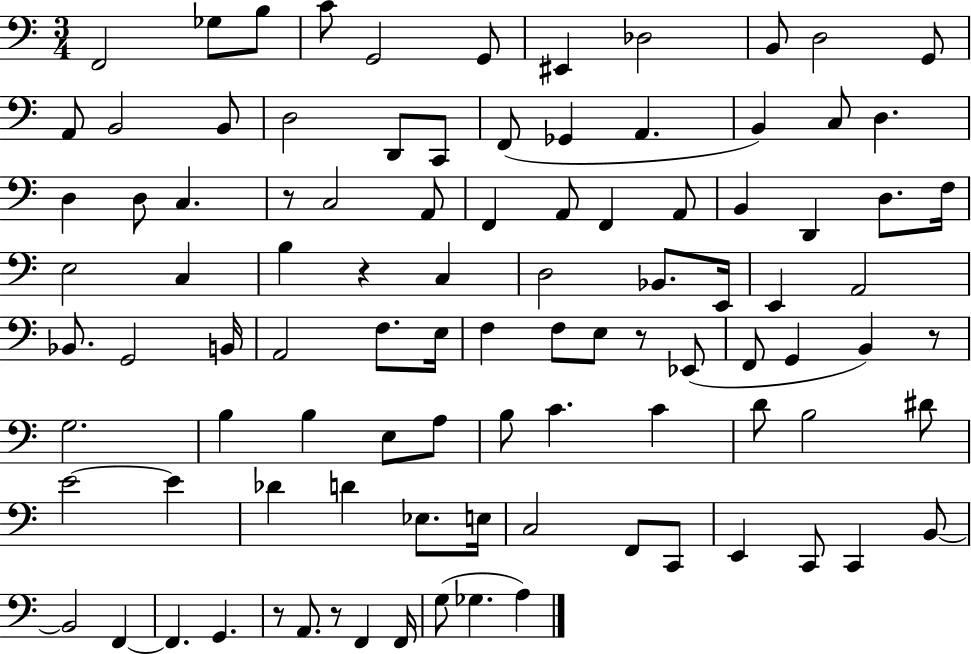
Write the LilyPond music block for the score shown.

{
  \clef bass
  \numericTimeSignature
  \time 3/4
  \key c \major
  f,2 ges8 b8 | c'8 g,2 g,8 | eis,4 des2 | b,8 d2 g,8 | \break a,8 b,2 b,8 | d2 d,8 c,8 | f,8( ges,4 a,4. | b,4) c8 d4. | \break d4 d8 c4. | r8 c2 a,8 | f,4 a,8 f,4 a,8 | b,4 d,4 d8. f16 | \break e2 c4 | b4 r4 c4 | d2 bes,8. e,16 | e,4 a,2 | \break bes,8. g,2 b,16 | a,2 f8. e16 | f4 f8 e8 r8 ees,8( | f,8 g,4 b,4) r8 | \break g2. | b4 b4 e8 a8 | b8 c'4. c'4 | d'8 b2 dis'8 | \break e'2~ e'4 | des'4 d'4 ees8. e16 | c2 f,8 c,8 | e,4 c,8 c,4 b,8~ | \break b,2 f,4~ | f,4. g,4. | r8 a,8. r8 f,4 f,16 | g8( ges4. a4) | \break \bar "|."
}